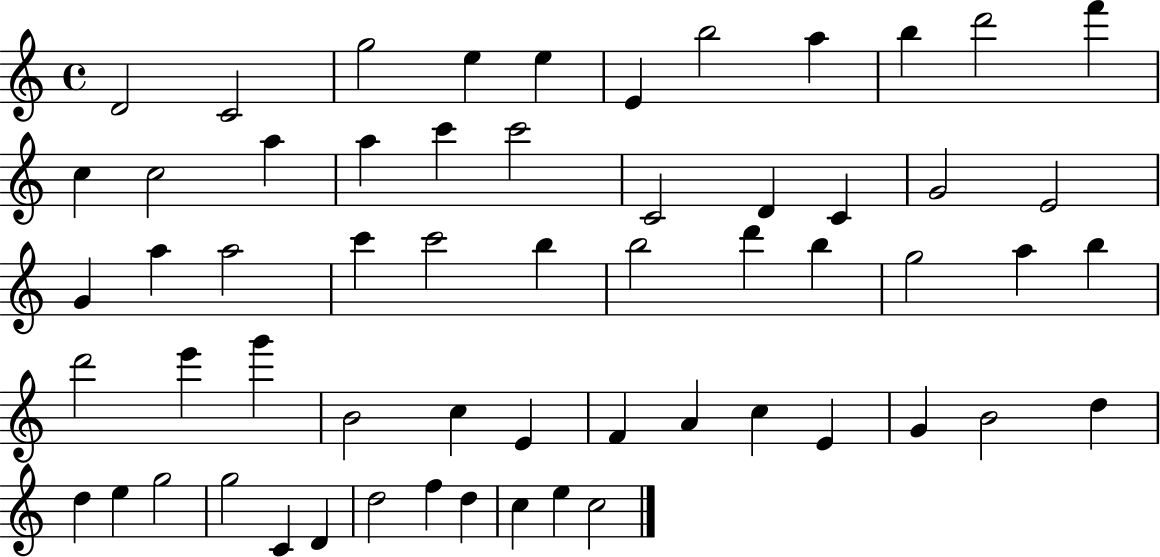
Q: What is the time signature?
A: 4/4